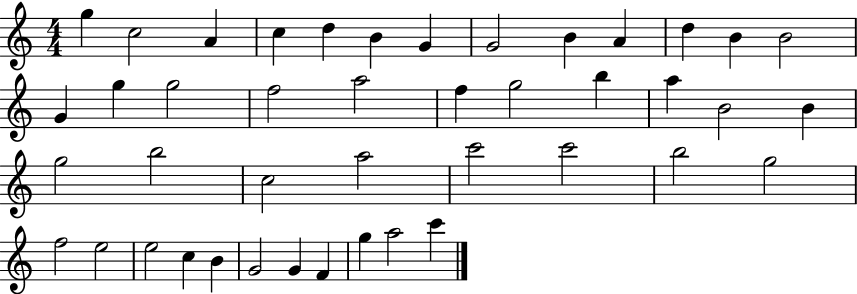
{
  \clef treble
  \numericTimeSignature
  \time 4/4
  \key c \major
  g''4 c''2 a'4 | c''4 d''4 b'4 g'4 | g'2 b'4 a'4 | d''4 b'4 b'2 | \break g'4 g''4 g''2 | f''2 a''2 | f''4 g''2 b''4 | a''4 b'2 b'4 | \break g''2 b''2 | c''2 a''2 | c'''2 c'''2 | b''2 g''2 | \break f''2 e''2 | e''2 c''4 b'4 | g'2 g'4 f'4 | g''4 a''2 c'''4 | \break \bar "|."
}